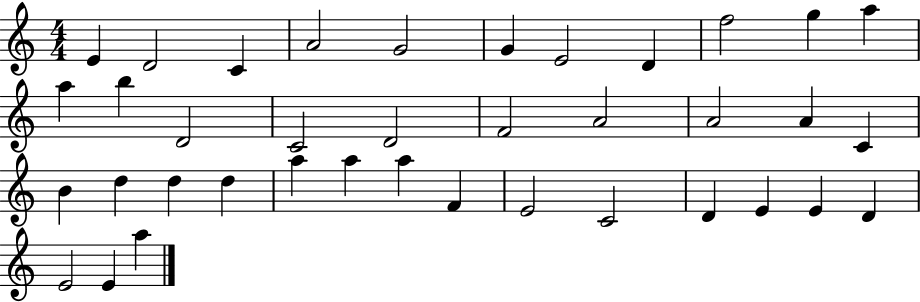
E4/q D4/h C4/q A4/h G4/h G4/q E4/h D4/q F5/h G5/q A5/q A5/q B5/q D4/h C4/h D4/h F4/h A4/h A4/h A4/q C4/q B4/q D5/q D5/q D5/q A5/q A5/q A5/q F4/q E4/h C4/h D4/q E4/q E4/q D4/q E4/h E4/q A5/q